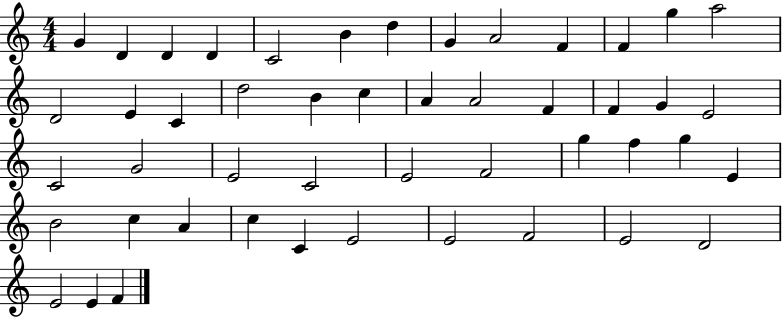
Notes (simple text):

G4/q D4/q D4/q D4/q C4/h B4/q D5/q G4/q A4/h F4/q F4/q G5/q A5/h D4/h E4/q C4/q D5/h B4/q C5/q A4/q A4/h F4/q F4/q G4/q E4/h C4/h G4/h E4/h C4/h E4/h F4/h G5/q F5/q G5/q E4/q B4/h C5/q A4/q C5/q C4/q E4/h E4/h F4/h E4/h D4/h E4/h E4/q F4/q